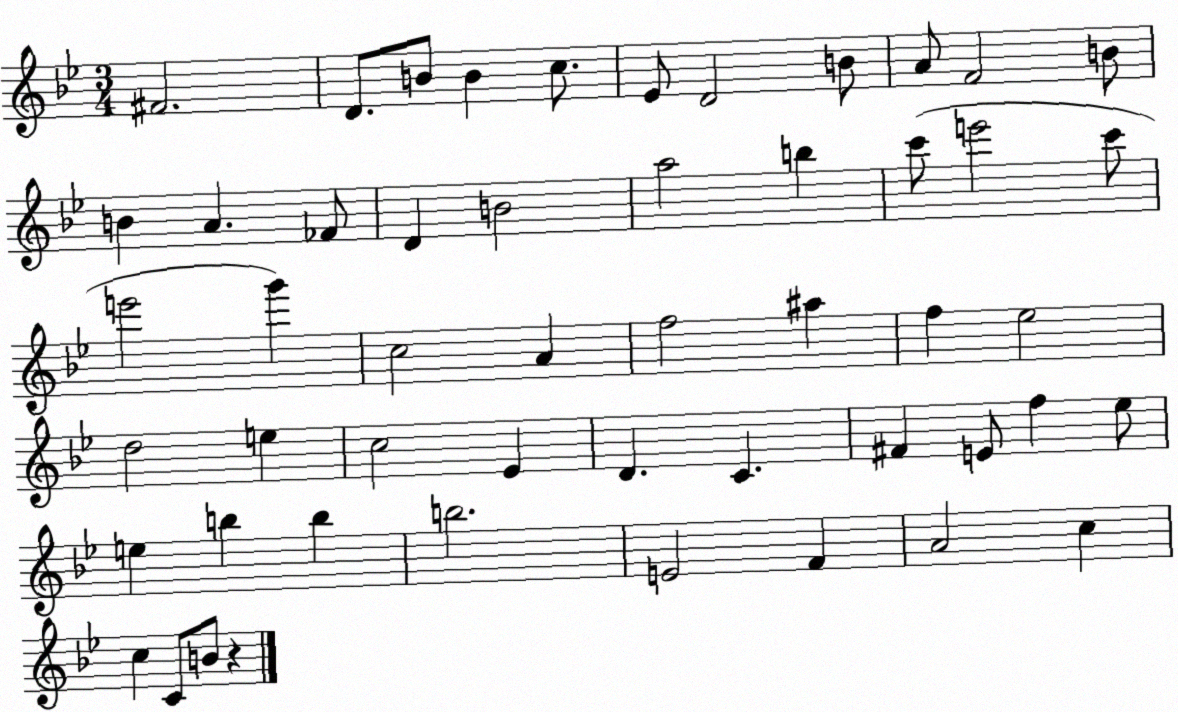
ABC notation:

X:1
T:
M:3/4
L:1/8
K:Bb
^F6 | D3/2 =B =B2 c3/2 | E D4 =B | A F4 =B |
=B2 A3 _F | D2 =B4 | a4 =b2 | (c' =e'4 c' |
=e'4 g'2) | c4 A2 | f4 ^a2 | f2 e4 |
d4 =e2 | c4 E2 | D3 C3 | ^F2 =E =f2 _e |
=e2 =b2 =b2 | =b6 | =E4 F2 | A4 c2 |
c2 C =B z2 |]